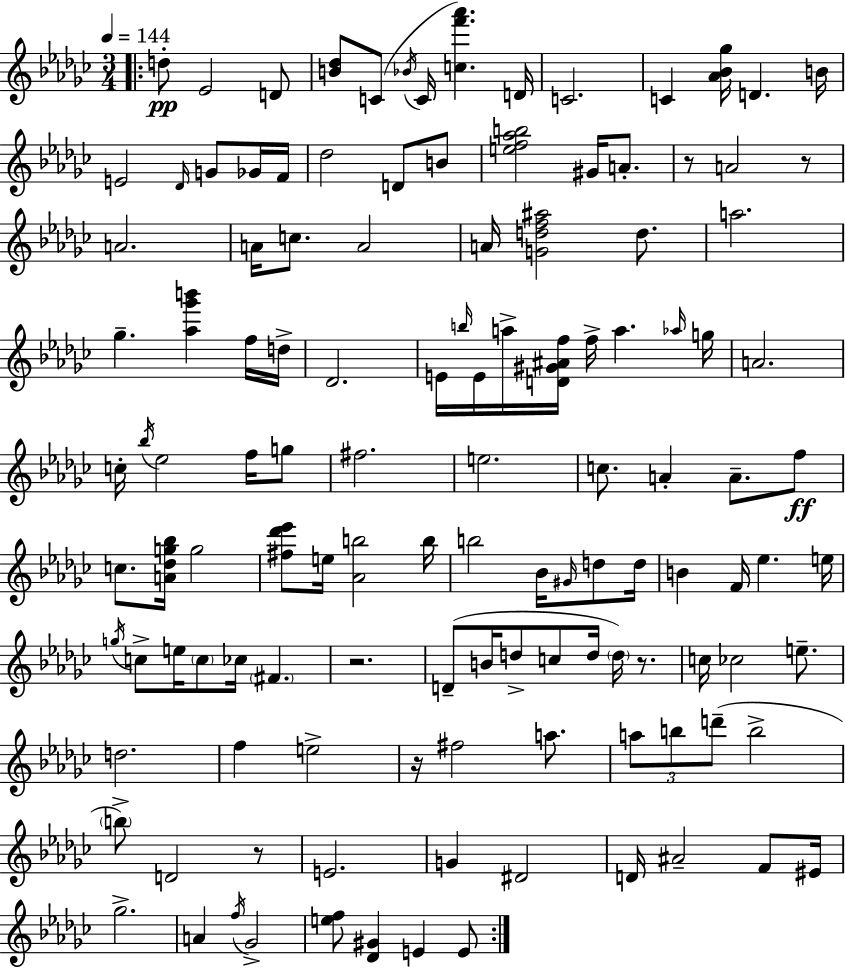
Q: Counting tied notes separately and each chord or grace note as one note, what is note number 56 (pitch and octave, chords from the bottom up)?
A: E5